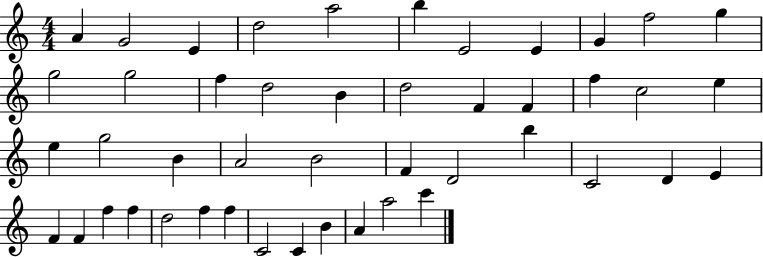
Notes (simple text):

A4/q G4/h E4/q D5/h A5/h B5/q E4/h E4/q G4/q F5/h G5/q G5/h G5/h F5/q D5/h B4/q D5/h F4/q F4/q F5/q C5/h E5/q E5/q G5/h B4/q A4/h B4/h F4/q D4/h B5/q C4/h D4/q E4/q F4/q F4/q F5/q F5/q D5/h F5/q F5/q C4/h C4/q B4/q A4/q A5/h C6/q